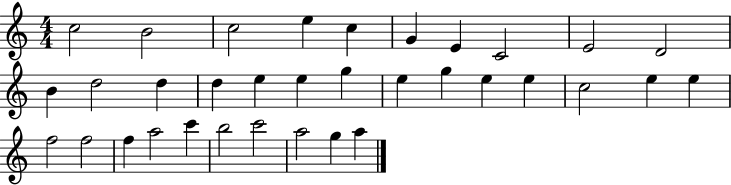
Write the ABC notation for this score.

X:1
T:
M:4/4
L:1/8
K:C
c4 B4 | c4 e2 c2 | G2 E2 C4 | E4 D4 |
B2 d4 d2 | d2 e2 e2 g2 | e2 g2 e2 e2 | c4 e2 e2 |
f4 f4 | f2 a4 c'2 | b4 c'4 | a4 g2 a2 |]